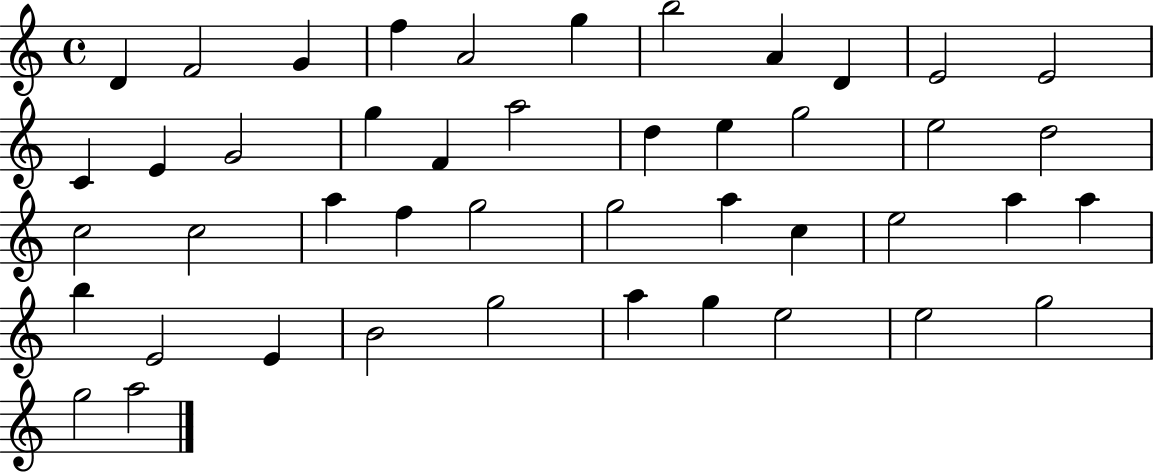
{
  \clef treble
  \time 4/4
  \defaultTimeSignature
  \key c \major
  d'4 f'2 g'4 | f''4 a'2 g''4 | b''2 a'4 d'4 | e'2 e'2 | \break c'4 e'4 g'2 | g''4 f'4 a''2 | d''4 e''4 g''2 | e''2 d''2 | \break c''2 c''2 | a''4 f''4 g''2 | g''2 a''4 c''4 | e''2 a''4 a''4 | \break b''4 e'2 e'4 | b'2 g''2 | a''4 g''4 e''2 | e''2 g''2 | \break g''2 a''2 | \bar "|."
}